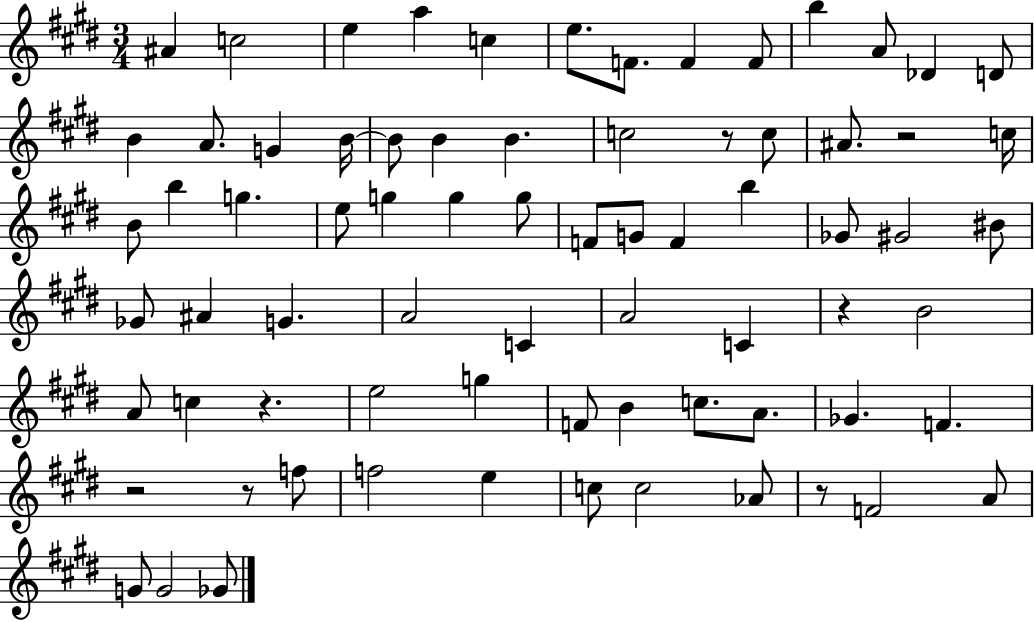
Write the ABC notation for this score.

X:1
T:
M:3/4
L:1/8
K:E
^A2 =c4 | e2 a2 =c2 | e3/2 =F3/2 =F2 =F | b2 A _D2 =D |
B2 A3/2 =G2 B/2- | B B2 B3 | =c4 z =c | ^A3/2 z4 =c/2 |
B b2 =g3 | e =g2 =g2 =g | =F =G =F2 b2 | _G ^G4 ^B |
_G ^A2 =G3 | A4 =C2 | A4 =C2 | z2 B4 |
A =c2 z3 | e4 =g2 | =F B2 =c3/2 A3/2 | _G3 =F3 |
z4 z =f | =f4 e2 | =c =c4 _A | z =F4 A |
=G =G4 _G |]